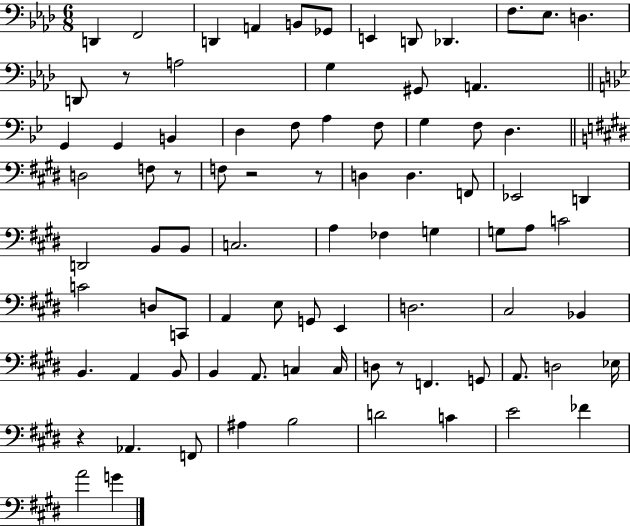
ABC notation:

X:1
T:
M:6/8
L:1/8
K:Ab clef=bass
=D,,2 F,,4 | =D,,2 =A,,2 =B,, _G,, | =E,,2 =D,, _D,,3 | F,3/2 E,3/2 =D,3 |
=D,, z =A,4 | G,2 ^G,, =A,,3 ||
K:Gm clef=bass
G,,2 G,,2 =B,,2 | D,2 F, A,2 F, | G,2 F, D,3 ||
K:E clef=bass
=D,4 =F, z | =F, z4 z | =D,2 =D,3 =F,, | _E,,4 =D,,2 |
=D,,4 B,, B,, | =C,6 | A,2 _F,2 =G,2 | =G, A, =C4 |
=C4 =D, =C,, | A,,2 E, =G,, E,,2 | =D,6 | C,4 _B,,2 |
B,,3 A,,2 B,, | B,,2 A,,3/2 =C,2 =C,/2 | =D, z =F,,3 =G,, | A,,3/2 =D,4 _E,/2 |
z2 _A,,3 =F,, | ^A,2 B,4 | =D4 =C2 | E4 _F2 |
A4 =G2 |]